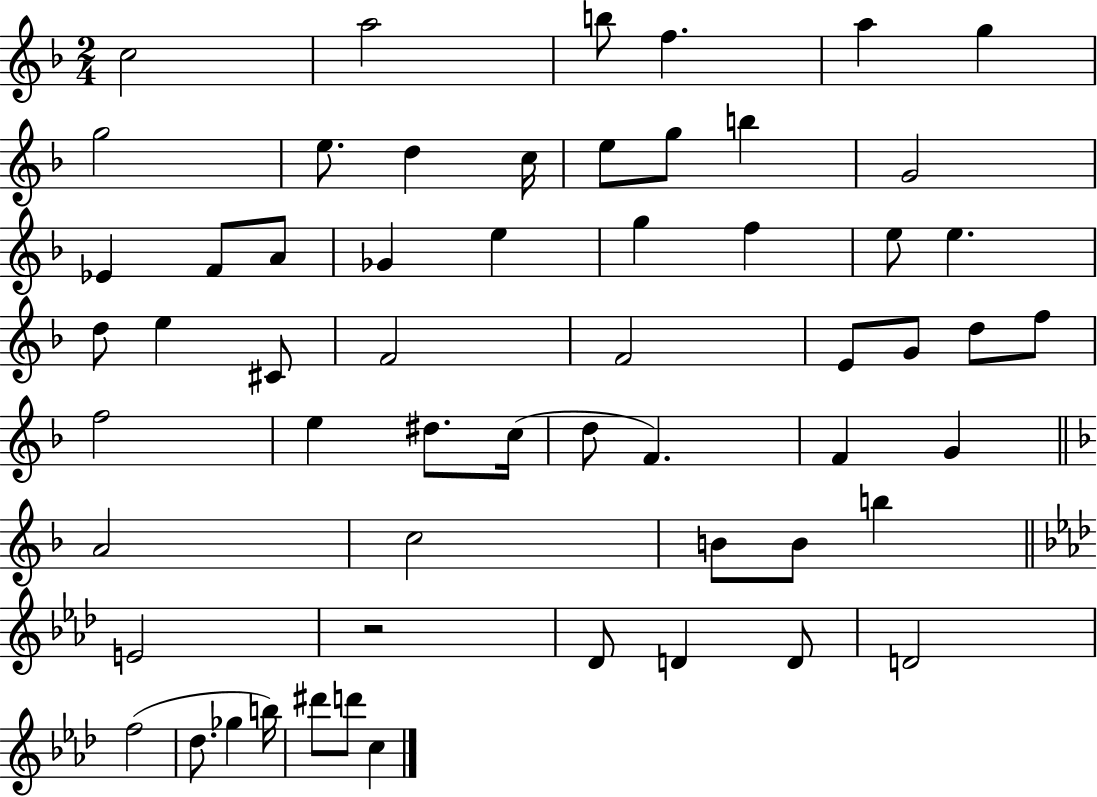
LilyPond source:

{
  \clef treble
  \numericTimeSignature
  \time 2/4
  \key f \major
  c''2 | a''2 | b''8 f''4. | a''4 g''4 | \break g''2 | e''8. d''4 c''16 | e''8 g''8 b''4 | g'2 | \break ees'4 f'8 a'8 | ges'4 e''4 | g''4 f''4 | e''8 e''4. | \break d''8 e''4 cis'8 | f'2 | f'2 | e'8 g'8 d''8 f''8 | \break f''2 | e''4 dis''8. c''16( | d''8 f'4.) | f'4 g'4 | \break \bar "||" \break \key f \major a'2 | c''2 | b'8 b'8 b''4 | \bar "||" \break \key aes \major e'2 | r2 | des'8 d'4 d'8 | d'2 | \break f''2( | des''8. ges''4 b''16) | dis'''8 d'''8 c''4 | \bar "|."
}